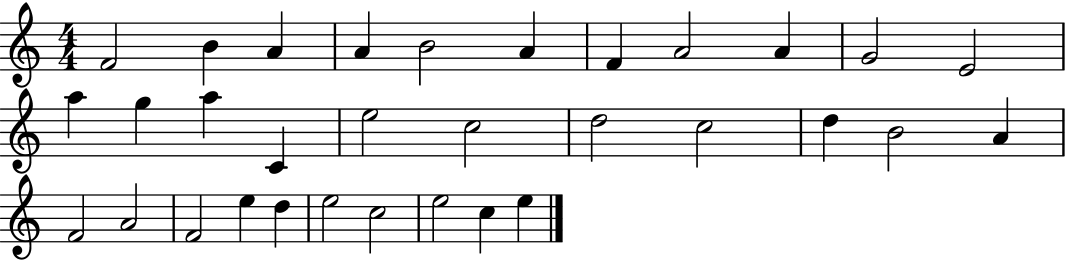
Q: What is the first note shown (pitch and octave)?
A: F4